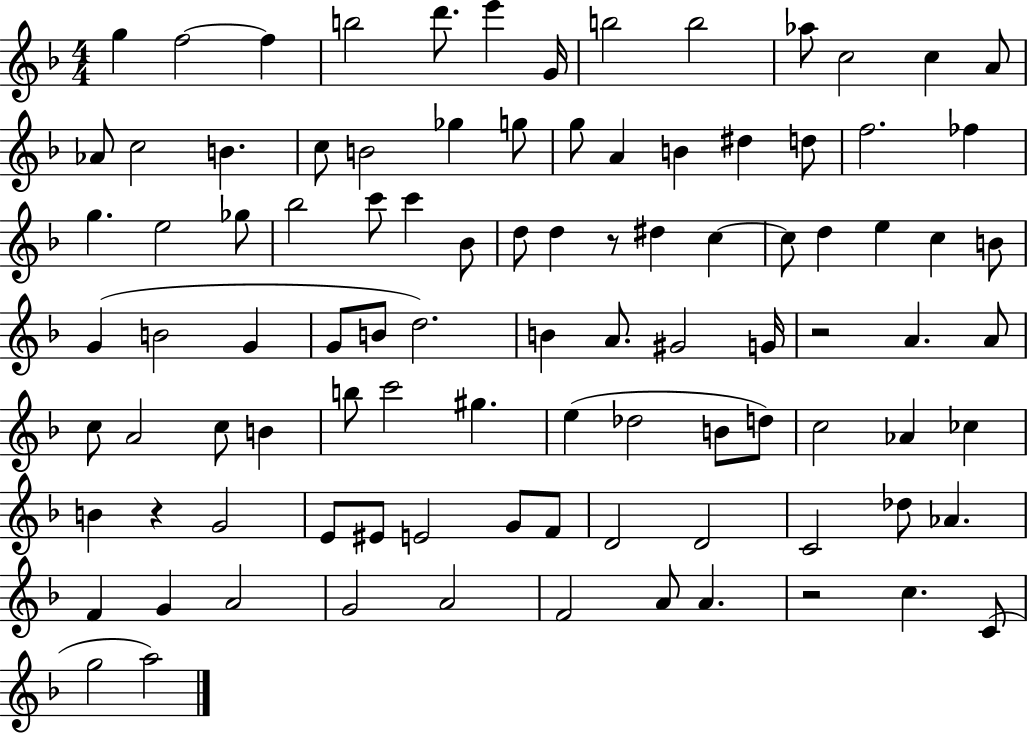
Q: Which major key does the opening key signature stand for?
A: F major